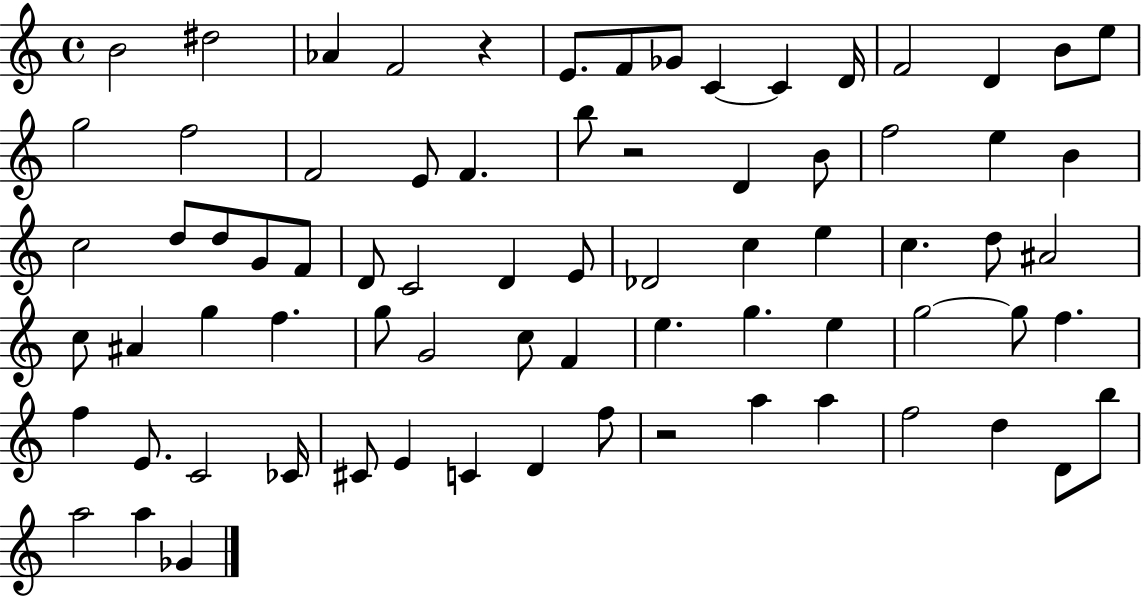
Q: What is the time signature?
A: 4/4